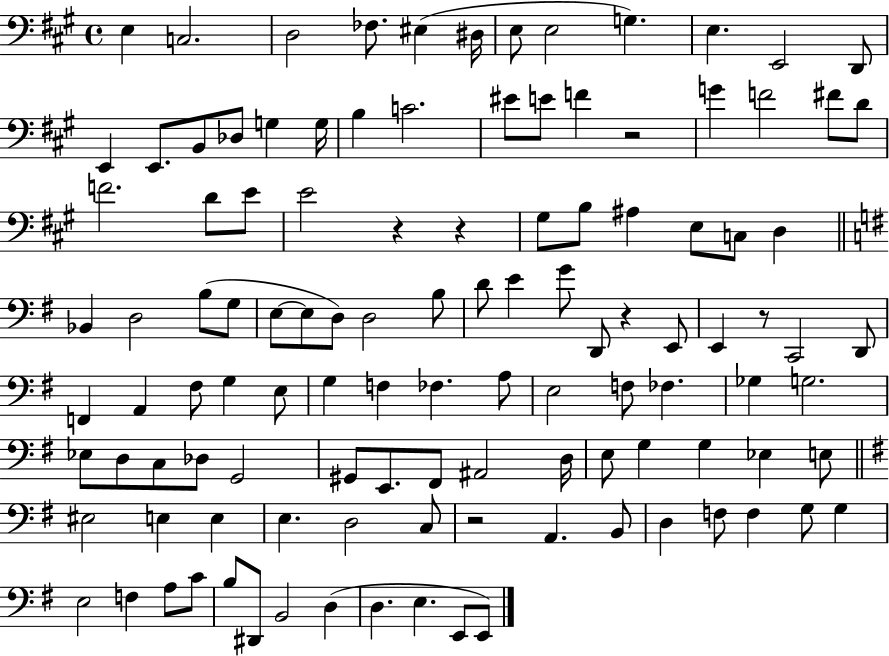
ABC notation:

X:1
T:
M:C
L:1/8
K:A clef=bass
E,2 =C,6 | D,4 _F,3/2 (^E,2 ^D,/2 | E, E,4 =G,3) | E,3 E,,4 D,, |
E,,2 E,,3/2 B,, _D, =G,2 =G,/2 | B,2 =C6 | ^E =E =F2 z4 | =G2 =F4 ^F D |
=F6 D E | E4 z2 z2 | G, B, ^A,2 E, =C, D,2 ||
K:Em clef=bass
_B,,2 D,4 (=B, G, | E,- E, D,) D,4 B, | D E2 G D,, z2 E,, | E,,2 z C,,4 D,, |
=F,,2 A,,2 ^F, G,2 E, | G,2 =F,2 _F,3 A, | E,4 =F, _F,3 | _G,2 =G,6 |
_E, D, C, _D, G,,4 | ^G,, E,,3/2 F,, ^A,,4 D,/2 | E, G,2 G,2 _E,2 =E, ||
K:G clef=bass
^E,4 =E,2 =E,2 | E,3 D,4 C, | z4 A,,3 B,, | D,2 =F, =F,2 G, G,2 |
E,4 =F,2 A, C | B, ^D,, B,,4 (=D,2 | D,3 E,3 E,, E,,) |]